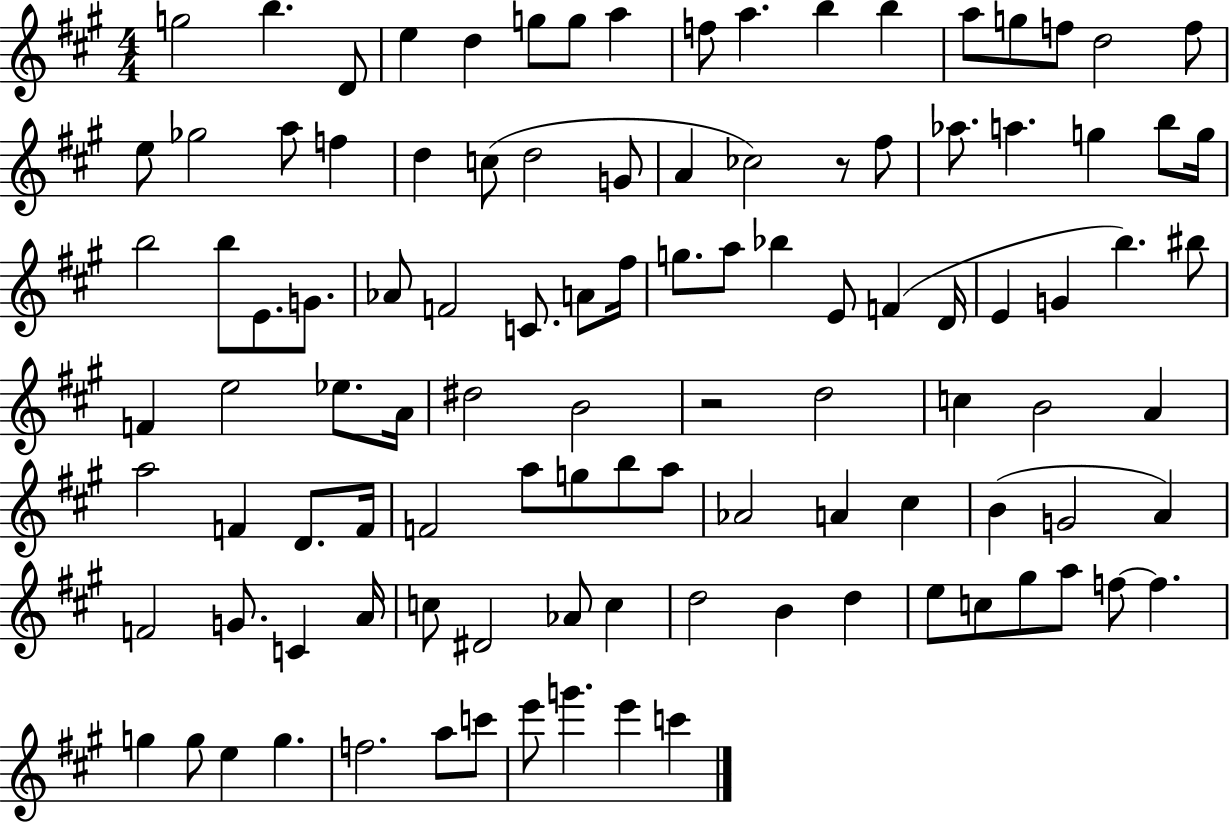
G5/h B5/q. D4/e E5/q D5/q G5/e G5/e A5/q F5/e A5/q. B5/q B5/q A5/e G5/e F5/e D5/h F5/e E5/e Gb5/h A5/e F5/q D5/q C5/e D5/h G4/e A4/q Cb5/h R/e F#5/e Ab5/e. A5/q. G5/q B5/e G5/s B5/h B5/e E4/e. G4/e. Ab4/e F4/h C4/e. A4/e F#5/s G5/e. A5/e Bb5/q E4/e F4/q D4/s E4/q G4/q B5/q. B#5/e F4/q E5/h Eb5/e. A4/s D#5/h B4/h R/h D5/h C5/q B4/h A4/q A5/h F4/q D4/e. F4/s F4/h A5/e G5/e B5/e A5/e Ab4/h A4/q C#5/q B4/q G4/h A4/q F4/h G4/e. C4/q A4/s C5/e D#4/h Ab4/e C5/q D5/h B4/q D5/q E5/e C5/e G#5/e A5/e F5/e F5/q. G5/q G5/e E5/q G5/q. F5/h. A5/e C6/e E6/e G6/q. E6/q C6/q